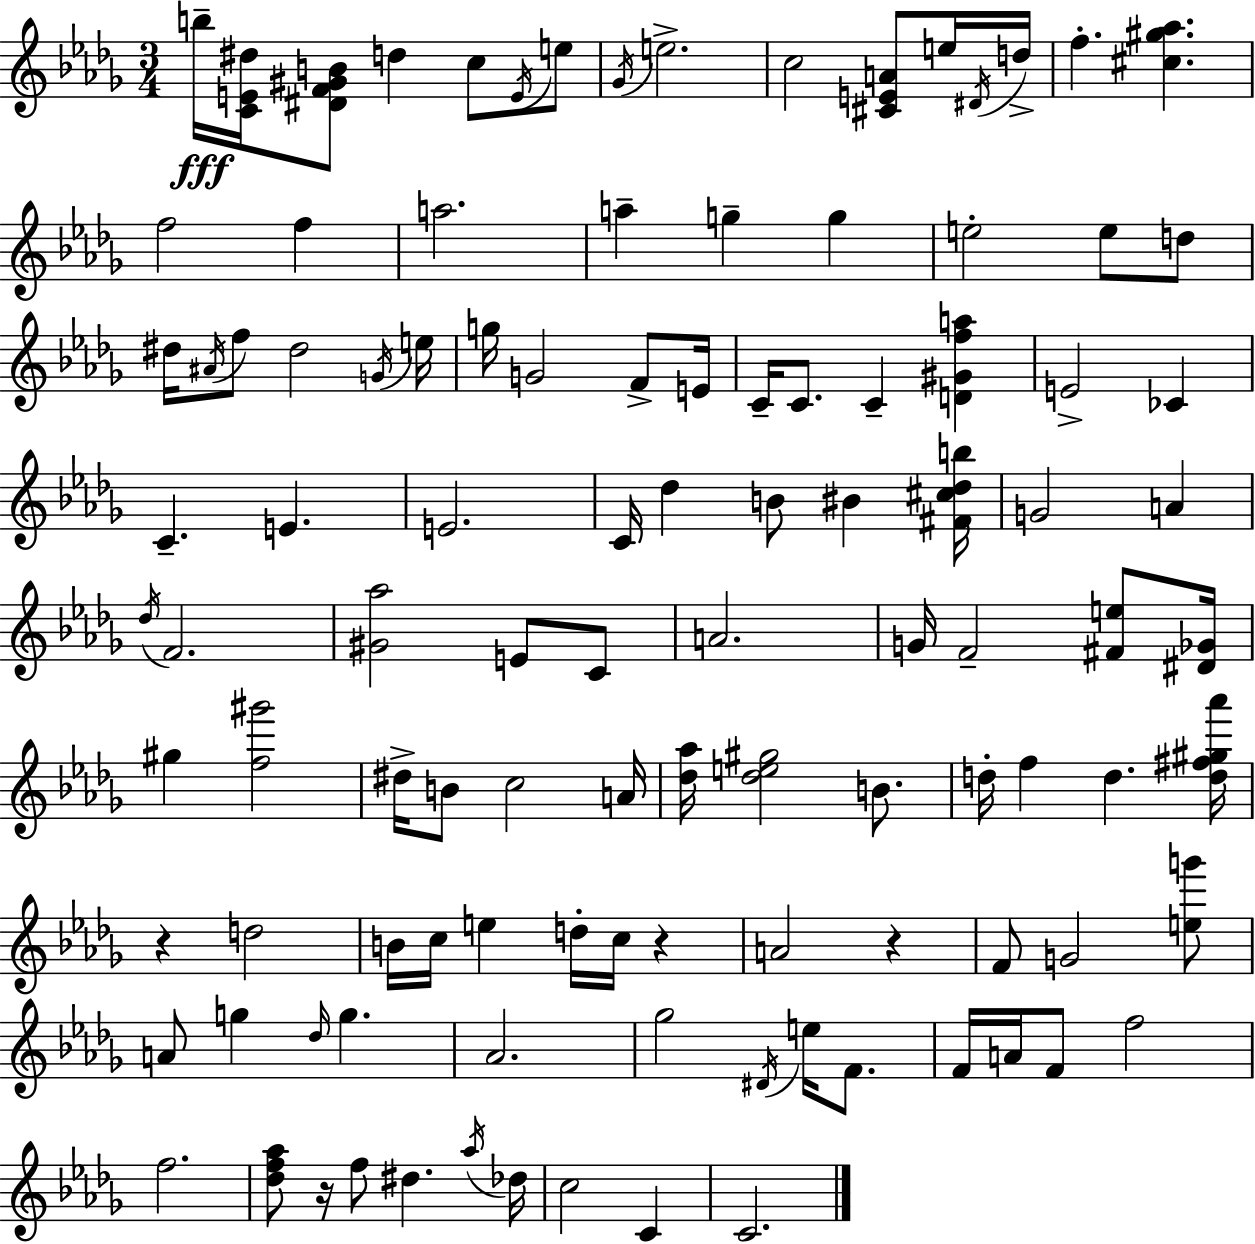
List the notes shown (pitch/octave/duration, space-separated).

B5/s [C4,E4,D#5]/s [D#4,F4,G#4,B4]/e D5/q C5/e {E4/s} E5/e {Gb4/s} E5/h. C5/h [C#4,E4,A4]/e E5/s {D#4/s} D5/s F5/q. [C#5,G#5,Ab5]/q. F5/h F5/q A5/h. A5/q G5/q G5/q E5/h E5/e D5/e D#5/s {A#4/s} F5/e D#5/h {G4/s} E5/s G5/s G4/h F4/e E4/s C4/s C4/e. C4/q [D4,G#4,F5,A5]/q E4/h Cb4/q C4/q. E4/q. E4/h. C4/s Db5/q B4/e B#4/q [F#4,C#5,Db5,B5]/s G4/h A4/q {Db5/s} F4/h. [G#4,Ab5]/h E4/e C4/e A4/h. G4/s F4/h [F#4,E5]/e [D#4,Gb4]/s G#5/q [F5,G#6]/h D#5/s B4/e C5/h A4/s [Db5,Ab5]/s [Db5,E5,G#5]/h B4/e. D5/s F5/q D5/q. [D5,F#5,G#5,Ab6]/s R/q D5/h B4/s C5/s E5/q D5/s C5/s R/q A4/h R/q F4/e G4/h [E5,G6]/e A4/e G5/q {Db5/s} G5/q. Ab4/h. Gb5/h {D#4/s} E5/s F4/e. F4/s A4/s F4/e F5/h F5/h. [Db5,F5,Ab5]/e R/s F5/e D#5/q. {Ab5/s} Db5/s C5/h C4/q C4/h.